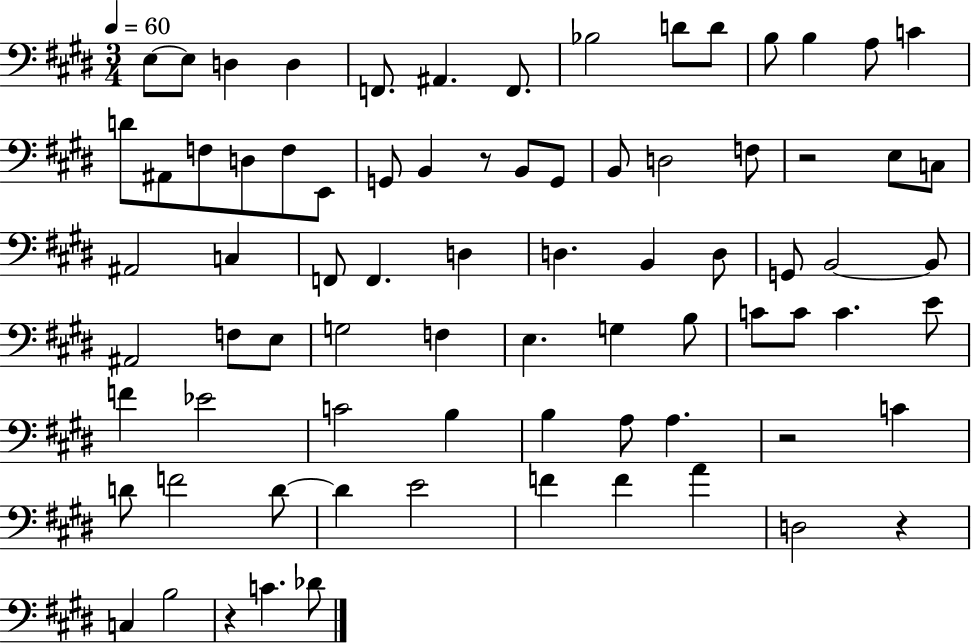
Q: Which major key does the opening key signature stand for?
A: E major